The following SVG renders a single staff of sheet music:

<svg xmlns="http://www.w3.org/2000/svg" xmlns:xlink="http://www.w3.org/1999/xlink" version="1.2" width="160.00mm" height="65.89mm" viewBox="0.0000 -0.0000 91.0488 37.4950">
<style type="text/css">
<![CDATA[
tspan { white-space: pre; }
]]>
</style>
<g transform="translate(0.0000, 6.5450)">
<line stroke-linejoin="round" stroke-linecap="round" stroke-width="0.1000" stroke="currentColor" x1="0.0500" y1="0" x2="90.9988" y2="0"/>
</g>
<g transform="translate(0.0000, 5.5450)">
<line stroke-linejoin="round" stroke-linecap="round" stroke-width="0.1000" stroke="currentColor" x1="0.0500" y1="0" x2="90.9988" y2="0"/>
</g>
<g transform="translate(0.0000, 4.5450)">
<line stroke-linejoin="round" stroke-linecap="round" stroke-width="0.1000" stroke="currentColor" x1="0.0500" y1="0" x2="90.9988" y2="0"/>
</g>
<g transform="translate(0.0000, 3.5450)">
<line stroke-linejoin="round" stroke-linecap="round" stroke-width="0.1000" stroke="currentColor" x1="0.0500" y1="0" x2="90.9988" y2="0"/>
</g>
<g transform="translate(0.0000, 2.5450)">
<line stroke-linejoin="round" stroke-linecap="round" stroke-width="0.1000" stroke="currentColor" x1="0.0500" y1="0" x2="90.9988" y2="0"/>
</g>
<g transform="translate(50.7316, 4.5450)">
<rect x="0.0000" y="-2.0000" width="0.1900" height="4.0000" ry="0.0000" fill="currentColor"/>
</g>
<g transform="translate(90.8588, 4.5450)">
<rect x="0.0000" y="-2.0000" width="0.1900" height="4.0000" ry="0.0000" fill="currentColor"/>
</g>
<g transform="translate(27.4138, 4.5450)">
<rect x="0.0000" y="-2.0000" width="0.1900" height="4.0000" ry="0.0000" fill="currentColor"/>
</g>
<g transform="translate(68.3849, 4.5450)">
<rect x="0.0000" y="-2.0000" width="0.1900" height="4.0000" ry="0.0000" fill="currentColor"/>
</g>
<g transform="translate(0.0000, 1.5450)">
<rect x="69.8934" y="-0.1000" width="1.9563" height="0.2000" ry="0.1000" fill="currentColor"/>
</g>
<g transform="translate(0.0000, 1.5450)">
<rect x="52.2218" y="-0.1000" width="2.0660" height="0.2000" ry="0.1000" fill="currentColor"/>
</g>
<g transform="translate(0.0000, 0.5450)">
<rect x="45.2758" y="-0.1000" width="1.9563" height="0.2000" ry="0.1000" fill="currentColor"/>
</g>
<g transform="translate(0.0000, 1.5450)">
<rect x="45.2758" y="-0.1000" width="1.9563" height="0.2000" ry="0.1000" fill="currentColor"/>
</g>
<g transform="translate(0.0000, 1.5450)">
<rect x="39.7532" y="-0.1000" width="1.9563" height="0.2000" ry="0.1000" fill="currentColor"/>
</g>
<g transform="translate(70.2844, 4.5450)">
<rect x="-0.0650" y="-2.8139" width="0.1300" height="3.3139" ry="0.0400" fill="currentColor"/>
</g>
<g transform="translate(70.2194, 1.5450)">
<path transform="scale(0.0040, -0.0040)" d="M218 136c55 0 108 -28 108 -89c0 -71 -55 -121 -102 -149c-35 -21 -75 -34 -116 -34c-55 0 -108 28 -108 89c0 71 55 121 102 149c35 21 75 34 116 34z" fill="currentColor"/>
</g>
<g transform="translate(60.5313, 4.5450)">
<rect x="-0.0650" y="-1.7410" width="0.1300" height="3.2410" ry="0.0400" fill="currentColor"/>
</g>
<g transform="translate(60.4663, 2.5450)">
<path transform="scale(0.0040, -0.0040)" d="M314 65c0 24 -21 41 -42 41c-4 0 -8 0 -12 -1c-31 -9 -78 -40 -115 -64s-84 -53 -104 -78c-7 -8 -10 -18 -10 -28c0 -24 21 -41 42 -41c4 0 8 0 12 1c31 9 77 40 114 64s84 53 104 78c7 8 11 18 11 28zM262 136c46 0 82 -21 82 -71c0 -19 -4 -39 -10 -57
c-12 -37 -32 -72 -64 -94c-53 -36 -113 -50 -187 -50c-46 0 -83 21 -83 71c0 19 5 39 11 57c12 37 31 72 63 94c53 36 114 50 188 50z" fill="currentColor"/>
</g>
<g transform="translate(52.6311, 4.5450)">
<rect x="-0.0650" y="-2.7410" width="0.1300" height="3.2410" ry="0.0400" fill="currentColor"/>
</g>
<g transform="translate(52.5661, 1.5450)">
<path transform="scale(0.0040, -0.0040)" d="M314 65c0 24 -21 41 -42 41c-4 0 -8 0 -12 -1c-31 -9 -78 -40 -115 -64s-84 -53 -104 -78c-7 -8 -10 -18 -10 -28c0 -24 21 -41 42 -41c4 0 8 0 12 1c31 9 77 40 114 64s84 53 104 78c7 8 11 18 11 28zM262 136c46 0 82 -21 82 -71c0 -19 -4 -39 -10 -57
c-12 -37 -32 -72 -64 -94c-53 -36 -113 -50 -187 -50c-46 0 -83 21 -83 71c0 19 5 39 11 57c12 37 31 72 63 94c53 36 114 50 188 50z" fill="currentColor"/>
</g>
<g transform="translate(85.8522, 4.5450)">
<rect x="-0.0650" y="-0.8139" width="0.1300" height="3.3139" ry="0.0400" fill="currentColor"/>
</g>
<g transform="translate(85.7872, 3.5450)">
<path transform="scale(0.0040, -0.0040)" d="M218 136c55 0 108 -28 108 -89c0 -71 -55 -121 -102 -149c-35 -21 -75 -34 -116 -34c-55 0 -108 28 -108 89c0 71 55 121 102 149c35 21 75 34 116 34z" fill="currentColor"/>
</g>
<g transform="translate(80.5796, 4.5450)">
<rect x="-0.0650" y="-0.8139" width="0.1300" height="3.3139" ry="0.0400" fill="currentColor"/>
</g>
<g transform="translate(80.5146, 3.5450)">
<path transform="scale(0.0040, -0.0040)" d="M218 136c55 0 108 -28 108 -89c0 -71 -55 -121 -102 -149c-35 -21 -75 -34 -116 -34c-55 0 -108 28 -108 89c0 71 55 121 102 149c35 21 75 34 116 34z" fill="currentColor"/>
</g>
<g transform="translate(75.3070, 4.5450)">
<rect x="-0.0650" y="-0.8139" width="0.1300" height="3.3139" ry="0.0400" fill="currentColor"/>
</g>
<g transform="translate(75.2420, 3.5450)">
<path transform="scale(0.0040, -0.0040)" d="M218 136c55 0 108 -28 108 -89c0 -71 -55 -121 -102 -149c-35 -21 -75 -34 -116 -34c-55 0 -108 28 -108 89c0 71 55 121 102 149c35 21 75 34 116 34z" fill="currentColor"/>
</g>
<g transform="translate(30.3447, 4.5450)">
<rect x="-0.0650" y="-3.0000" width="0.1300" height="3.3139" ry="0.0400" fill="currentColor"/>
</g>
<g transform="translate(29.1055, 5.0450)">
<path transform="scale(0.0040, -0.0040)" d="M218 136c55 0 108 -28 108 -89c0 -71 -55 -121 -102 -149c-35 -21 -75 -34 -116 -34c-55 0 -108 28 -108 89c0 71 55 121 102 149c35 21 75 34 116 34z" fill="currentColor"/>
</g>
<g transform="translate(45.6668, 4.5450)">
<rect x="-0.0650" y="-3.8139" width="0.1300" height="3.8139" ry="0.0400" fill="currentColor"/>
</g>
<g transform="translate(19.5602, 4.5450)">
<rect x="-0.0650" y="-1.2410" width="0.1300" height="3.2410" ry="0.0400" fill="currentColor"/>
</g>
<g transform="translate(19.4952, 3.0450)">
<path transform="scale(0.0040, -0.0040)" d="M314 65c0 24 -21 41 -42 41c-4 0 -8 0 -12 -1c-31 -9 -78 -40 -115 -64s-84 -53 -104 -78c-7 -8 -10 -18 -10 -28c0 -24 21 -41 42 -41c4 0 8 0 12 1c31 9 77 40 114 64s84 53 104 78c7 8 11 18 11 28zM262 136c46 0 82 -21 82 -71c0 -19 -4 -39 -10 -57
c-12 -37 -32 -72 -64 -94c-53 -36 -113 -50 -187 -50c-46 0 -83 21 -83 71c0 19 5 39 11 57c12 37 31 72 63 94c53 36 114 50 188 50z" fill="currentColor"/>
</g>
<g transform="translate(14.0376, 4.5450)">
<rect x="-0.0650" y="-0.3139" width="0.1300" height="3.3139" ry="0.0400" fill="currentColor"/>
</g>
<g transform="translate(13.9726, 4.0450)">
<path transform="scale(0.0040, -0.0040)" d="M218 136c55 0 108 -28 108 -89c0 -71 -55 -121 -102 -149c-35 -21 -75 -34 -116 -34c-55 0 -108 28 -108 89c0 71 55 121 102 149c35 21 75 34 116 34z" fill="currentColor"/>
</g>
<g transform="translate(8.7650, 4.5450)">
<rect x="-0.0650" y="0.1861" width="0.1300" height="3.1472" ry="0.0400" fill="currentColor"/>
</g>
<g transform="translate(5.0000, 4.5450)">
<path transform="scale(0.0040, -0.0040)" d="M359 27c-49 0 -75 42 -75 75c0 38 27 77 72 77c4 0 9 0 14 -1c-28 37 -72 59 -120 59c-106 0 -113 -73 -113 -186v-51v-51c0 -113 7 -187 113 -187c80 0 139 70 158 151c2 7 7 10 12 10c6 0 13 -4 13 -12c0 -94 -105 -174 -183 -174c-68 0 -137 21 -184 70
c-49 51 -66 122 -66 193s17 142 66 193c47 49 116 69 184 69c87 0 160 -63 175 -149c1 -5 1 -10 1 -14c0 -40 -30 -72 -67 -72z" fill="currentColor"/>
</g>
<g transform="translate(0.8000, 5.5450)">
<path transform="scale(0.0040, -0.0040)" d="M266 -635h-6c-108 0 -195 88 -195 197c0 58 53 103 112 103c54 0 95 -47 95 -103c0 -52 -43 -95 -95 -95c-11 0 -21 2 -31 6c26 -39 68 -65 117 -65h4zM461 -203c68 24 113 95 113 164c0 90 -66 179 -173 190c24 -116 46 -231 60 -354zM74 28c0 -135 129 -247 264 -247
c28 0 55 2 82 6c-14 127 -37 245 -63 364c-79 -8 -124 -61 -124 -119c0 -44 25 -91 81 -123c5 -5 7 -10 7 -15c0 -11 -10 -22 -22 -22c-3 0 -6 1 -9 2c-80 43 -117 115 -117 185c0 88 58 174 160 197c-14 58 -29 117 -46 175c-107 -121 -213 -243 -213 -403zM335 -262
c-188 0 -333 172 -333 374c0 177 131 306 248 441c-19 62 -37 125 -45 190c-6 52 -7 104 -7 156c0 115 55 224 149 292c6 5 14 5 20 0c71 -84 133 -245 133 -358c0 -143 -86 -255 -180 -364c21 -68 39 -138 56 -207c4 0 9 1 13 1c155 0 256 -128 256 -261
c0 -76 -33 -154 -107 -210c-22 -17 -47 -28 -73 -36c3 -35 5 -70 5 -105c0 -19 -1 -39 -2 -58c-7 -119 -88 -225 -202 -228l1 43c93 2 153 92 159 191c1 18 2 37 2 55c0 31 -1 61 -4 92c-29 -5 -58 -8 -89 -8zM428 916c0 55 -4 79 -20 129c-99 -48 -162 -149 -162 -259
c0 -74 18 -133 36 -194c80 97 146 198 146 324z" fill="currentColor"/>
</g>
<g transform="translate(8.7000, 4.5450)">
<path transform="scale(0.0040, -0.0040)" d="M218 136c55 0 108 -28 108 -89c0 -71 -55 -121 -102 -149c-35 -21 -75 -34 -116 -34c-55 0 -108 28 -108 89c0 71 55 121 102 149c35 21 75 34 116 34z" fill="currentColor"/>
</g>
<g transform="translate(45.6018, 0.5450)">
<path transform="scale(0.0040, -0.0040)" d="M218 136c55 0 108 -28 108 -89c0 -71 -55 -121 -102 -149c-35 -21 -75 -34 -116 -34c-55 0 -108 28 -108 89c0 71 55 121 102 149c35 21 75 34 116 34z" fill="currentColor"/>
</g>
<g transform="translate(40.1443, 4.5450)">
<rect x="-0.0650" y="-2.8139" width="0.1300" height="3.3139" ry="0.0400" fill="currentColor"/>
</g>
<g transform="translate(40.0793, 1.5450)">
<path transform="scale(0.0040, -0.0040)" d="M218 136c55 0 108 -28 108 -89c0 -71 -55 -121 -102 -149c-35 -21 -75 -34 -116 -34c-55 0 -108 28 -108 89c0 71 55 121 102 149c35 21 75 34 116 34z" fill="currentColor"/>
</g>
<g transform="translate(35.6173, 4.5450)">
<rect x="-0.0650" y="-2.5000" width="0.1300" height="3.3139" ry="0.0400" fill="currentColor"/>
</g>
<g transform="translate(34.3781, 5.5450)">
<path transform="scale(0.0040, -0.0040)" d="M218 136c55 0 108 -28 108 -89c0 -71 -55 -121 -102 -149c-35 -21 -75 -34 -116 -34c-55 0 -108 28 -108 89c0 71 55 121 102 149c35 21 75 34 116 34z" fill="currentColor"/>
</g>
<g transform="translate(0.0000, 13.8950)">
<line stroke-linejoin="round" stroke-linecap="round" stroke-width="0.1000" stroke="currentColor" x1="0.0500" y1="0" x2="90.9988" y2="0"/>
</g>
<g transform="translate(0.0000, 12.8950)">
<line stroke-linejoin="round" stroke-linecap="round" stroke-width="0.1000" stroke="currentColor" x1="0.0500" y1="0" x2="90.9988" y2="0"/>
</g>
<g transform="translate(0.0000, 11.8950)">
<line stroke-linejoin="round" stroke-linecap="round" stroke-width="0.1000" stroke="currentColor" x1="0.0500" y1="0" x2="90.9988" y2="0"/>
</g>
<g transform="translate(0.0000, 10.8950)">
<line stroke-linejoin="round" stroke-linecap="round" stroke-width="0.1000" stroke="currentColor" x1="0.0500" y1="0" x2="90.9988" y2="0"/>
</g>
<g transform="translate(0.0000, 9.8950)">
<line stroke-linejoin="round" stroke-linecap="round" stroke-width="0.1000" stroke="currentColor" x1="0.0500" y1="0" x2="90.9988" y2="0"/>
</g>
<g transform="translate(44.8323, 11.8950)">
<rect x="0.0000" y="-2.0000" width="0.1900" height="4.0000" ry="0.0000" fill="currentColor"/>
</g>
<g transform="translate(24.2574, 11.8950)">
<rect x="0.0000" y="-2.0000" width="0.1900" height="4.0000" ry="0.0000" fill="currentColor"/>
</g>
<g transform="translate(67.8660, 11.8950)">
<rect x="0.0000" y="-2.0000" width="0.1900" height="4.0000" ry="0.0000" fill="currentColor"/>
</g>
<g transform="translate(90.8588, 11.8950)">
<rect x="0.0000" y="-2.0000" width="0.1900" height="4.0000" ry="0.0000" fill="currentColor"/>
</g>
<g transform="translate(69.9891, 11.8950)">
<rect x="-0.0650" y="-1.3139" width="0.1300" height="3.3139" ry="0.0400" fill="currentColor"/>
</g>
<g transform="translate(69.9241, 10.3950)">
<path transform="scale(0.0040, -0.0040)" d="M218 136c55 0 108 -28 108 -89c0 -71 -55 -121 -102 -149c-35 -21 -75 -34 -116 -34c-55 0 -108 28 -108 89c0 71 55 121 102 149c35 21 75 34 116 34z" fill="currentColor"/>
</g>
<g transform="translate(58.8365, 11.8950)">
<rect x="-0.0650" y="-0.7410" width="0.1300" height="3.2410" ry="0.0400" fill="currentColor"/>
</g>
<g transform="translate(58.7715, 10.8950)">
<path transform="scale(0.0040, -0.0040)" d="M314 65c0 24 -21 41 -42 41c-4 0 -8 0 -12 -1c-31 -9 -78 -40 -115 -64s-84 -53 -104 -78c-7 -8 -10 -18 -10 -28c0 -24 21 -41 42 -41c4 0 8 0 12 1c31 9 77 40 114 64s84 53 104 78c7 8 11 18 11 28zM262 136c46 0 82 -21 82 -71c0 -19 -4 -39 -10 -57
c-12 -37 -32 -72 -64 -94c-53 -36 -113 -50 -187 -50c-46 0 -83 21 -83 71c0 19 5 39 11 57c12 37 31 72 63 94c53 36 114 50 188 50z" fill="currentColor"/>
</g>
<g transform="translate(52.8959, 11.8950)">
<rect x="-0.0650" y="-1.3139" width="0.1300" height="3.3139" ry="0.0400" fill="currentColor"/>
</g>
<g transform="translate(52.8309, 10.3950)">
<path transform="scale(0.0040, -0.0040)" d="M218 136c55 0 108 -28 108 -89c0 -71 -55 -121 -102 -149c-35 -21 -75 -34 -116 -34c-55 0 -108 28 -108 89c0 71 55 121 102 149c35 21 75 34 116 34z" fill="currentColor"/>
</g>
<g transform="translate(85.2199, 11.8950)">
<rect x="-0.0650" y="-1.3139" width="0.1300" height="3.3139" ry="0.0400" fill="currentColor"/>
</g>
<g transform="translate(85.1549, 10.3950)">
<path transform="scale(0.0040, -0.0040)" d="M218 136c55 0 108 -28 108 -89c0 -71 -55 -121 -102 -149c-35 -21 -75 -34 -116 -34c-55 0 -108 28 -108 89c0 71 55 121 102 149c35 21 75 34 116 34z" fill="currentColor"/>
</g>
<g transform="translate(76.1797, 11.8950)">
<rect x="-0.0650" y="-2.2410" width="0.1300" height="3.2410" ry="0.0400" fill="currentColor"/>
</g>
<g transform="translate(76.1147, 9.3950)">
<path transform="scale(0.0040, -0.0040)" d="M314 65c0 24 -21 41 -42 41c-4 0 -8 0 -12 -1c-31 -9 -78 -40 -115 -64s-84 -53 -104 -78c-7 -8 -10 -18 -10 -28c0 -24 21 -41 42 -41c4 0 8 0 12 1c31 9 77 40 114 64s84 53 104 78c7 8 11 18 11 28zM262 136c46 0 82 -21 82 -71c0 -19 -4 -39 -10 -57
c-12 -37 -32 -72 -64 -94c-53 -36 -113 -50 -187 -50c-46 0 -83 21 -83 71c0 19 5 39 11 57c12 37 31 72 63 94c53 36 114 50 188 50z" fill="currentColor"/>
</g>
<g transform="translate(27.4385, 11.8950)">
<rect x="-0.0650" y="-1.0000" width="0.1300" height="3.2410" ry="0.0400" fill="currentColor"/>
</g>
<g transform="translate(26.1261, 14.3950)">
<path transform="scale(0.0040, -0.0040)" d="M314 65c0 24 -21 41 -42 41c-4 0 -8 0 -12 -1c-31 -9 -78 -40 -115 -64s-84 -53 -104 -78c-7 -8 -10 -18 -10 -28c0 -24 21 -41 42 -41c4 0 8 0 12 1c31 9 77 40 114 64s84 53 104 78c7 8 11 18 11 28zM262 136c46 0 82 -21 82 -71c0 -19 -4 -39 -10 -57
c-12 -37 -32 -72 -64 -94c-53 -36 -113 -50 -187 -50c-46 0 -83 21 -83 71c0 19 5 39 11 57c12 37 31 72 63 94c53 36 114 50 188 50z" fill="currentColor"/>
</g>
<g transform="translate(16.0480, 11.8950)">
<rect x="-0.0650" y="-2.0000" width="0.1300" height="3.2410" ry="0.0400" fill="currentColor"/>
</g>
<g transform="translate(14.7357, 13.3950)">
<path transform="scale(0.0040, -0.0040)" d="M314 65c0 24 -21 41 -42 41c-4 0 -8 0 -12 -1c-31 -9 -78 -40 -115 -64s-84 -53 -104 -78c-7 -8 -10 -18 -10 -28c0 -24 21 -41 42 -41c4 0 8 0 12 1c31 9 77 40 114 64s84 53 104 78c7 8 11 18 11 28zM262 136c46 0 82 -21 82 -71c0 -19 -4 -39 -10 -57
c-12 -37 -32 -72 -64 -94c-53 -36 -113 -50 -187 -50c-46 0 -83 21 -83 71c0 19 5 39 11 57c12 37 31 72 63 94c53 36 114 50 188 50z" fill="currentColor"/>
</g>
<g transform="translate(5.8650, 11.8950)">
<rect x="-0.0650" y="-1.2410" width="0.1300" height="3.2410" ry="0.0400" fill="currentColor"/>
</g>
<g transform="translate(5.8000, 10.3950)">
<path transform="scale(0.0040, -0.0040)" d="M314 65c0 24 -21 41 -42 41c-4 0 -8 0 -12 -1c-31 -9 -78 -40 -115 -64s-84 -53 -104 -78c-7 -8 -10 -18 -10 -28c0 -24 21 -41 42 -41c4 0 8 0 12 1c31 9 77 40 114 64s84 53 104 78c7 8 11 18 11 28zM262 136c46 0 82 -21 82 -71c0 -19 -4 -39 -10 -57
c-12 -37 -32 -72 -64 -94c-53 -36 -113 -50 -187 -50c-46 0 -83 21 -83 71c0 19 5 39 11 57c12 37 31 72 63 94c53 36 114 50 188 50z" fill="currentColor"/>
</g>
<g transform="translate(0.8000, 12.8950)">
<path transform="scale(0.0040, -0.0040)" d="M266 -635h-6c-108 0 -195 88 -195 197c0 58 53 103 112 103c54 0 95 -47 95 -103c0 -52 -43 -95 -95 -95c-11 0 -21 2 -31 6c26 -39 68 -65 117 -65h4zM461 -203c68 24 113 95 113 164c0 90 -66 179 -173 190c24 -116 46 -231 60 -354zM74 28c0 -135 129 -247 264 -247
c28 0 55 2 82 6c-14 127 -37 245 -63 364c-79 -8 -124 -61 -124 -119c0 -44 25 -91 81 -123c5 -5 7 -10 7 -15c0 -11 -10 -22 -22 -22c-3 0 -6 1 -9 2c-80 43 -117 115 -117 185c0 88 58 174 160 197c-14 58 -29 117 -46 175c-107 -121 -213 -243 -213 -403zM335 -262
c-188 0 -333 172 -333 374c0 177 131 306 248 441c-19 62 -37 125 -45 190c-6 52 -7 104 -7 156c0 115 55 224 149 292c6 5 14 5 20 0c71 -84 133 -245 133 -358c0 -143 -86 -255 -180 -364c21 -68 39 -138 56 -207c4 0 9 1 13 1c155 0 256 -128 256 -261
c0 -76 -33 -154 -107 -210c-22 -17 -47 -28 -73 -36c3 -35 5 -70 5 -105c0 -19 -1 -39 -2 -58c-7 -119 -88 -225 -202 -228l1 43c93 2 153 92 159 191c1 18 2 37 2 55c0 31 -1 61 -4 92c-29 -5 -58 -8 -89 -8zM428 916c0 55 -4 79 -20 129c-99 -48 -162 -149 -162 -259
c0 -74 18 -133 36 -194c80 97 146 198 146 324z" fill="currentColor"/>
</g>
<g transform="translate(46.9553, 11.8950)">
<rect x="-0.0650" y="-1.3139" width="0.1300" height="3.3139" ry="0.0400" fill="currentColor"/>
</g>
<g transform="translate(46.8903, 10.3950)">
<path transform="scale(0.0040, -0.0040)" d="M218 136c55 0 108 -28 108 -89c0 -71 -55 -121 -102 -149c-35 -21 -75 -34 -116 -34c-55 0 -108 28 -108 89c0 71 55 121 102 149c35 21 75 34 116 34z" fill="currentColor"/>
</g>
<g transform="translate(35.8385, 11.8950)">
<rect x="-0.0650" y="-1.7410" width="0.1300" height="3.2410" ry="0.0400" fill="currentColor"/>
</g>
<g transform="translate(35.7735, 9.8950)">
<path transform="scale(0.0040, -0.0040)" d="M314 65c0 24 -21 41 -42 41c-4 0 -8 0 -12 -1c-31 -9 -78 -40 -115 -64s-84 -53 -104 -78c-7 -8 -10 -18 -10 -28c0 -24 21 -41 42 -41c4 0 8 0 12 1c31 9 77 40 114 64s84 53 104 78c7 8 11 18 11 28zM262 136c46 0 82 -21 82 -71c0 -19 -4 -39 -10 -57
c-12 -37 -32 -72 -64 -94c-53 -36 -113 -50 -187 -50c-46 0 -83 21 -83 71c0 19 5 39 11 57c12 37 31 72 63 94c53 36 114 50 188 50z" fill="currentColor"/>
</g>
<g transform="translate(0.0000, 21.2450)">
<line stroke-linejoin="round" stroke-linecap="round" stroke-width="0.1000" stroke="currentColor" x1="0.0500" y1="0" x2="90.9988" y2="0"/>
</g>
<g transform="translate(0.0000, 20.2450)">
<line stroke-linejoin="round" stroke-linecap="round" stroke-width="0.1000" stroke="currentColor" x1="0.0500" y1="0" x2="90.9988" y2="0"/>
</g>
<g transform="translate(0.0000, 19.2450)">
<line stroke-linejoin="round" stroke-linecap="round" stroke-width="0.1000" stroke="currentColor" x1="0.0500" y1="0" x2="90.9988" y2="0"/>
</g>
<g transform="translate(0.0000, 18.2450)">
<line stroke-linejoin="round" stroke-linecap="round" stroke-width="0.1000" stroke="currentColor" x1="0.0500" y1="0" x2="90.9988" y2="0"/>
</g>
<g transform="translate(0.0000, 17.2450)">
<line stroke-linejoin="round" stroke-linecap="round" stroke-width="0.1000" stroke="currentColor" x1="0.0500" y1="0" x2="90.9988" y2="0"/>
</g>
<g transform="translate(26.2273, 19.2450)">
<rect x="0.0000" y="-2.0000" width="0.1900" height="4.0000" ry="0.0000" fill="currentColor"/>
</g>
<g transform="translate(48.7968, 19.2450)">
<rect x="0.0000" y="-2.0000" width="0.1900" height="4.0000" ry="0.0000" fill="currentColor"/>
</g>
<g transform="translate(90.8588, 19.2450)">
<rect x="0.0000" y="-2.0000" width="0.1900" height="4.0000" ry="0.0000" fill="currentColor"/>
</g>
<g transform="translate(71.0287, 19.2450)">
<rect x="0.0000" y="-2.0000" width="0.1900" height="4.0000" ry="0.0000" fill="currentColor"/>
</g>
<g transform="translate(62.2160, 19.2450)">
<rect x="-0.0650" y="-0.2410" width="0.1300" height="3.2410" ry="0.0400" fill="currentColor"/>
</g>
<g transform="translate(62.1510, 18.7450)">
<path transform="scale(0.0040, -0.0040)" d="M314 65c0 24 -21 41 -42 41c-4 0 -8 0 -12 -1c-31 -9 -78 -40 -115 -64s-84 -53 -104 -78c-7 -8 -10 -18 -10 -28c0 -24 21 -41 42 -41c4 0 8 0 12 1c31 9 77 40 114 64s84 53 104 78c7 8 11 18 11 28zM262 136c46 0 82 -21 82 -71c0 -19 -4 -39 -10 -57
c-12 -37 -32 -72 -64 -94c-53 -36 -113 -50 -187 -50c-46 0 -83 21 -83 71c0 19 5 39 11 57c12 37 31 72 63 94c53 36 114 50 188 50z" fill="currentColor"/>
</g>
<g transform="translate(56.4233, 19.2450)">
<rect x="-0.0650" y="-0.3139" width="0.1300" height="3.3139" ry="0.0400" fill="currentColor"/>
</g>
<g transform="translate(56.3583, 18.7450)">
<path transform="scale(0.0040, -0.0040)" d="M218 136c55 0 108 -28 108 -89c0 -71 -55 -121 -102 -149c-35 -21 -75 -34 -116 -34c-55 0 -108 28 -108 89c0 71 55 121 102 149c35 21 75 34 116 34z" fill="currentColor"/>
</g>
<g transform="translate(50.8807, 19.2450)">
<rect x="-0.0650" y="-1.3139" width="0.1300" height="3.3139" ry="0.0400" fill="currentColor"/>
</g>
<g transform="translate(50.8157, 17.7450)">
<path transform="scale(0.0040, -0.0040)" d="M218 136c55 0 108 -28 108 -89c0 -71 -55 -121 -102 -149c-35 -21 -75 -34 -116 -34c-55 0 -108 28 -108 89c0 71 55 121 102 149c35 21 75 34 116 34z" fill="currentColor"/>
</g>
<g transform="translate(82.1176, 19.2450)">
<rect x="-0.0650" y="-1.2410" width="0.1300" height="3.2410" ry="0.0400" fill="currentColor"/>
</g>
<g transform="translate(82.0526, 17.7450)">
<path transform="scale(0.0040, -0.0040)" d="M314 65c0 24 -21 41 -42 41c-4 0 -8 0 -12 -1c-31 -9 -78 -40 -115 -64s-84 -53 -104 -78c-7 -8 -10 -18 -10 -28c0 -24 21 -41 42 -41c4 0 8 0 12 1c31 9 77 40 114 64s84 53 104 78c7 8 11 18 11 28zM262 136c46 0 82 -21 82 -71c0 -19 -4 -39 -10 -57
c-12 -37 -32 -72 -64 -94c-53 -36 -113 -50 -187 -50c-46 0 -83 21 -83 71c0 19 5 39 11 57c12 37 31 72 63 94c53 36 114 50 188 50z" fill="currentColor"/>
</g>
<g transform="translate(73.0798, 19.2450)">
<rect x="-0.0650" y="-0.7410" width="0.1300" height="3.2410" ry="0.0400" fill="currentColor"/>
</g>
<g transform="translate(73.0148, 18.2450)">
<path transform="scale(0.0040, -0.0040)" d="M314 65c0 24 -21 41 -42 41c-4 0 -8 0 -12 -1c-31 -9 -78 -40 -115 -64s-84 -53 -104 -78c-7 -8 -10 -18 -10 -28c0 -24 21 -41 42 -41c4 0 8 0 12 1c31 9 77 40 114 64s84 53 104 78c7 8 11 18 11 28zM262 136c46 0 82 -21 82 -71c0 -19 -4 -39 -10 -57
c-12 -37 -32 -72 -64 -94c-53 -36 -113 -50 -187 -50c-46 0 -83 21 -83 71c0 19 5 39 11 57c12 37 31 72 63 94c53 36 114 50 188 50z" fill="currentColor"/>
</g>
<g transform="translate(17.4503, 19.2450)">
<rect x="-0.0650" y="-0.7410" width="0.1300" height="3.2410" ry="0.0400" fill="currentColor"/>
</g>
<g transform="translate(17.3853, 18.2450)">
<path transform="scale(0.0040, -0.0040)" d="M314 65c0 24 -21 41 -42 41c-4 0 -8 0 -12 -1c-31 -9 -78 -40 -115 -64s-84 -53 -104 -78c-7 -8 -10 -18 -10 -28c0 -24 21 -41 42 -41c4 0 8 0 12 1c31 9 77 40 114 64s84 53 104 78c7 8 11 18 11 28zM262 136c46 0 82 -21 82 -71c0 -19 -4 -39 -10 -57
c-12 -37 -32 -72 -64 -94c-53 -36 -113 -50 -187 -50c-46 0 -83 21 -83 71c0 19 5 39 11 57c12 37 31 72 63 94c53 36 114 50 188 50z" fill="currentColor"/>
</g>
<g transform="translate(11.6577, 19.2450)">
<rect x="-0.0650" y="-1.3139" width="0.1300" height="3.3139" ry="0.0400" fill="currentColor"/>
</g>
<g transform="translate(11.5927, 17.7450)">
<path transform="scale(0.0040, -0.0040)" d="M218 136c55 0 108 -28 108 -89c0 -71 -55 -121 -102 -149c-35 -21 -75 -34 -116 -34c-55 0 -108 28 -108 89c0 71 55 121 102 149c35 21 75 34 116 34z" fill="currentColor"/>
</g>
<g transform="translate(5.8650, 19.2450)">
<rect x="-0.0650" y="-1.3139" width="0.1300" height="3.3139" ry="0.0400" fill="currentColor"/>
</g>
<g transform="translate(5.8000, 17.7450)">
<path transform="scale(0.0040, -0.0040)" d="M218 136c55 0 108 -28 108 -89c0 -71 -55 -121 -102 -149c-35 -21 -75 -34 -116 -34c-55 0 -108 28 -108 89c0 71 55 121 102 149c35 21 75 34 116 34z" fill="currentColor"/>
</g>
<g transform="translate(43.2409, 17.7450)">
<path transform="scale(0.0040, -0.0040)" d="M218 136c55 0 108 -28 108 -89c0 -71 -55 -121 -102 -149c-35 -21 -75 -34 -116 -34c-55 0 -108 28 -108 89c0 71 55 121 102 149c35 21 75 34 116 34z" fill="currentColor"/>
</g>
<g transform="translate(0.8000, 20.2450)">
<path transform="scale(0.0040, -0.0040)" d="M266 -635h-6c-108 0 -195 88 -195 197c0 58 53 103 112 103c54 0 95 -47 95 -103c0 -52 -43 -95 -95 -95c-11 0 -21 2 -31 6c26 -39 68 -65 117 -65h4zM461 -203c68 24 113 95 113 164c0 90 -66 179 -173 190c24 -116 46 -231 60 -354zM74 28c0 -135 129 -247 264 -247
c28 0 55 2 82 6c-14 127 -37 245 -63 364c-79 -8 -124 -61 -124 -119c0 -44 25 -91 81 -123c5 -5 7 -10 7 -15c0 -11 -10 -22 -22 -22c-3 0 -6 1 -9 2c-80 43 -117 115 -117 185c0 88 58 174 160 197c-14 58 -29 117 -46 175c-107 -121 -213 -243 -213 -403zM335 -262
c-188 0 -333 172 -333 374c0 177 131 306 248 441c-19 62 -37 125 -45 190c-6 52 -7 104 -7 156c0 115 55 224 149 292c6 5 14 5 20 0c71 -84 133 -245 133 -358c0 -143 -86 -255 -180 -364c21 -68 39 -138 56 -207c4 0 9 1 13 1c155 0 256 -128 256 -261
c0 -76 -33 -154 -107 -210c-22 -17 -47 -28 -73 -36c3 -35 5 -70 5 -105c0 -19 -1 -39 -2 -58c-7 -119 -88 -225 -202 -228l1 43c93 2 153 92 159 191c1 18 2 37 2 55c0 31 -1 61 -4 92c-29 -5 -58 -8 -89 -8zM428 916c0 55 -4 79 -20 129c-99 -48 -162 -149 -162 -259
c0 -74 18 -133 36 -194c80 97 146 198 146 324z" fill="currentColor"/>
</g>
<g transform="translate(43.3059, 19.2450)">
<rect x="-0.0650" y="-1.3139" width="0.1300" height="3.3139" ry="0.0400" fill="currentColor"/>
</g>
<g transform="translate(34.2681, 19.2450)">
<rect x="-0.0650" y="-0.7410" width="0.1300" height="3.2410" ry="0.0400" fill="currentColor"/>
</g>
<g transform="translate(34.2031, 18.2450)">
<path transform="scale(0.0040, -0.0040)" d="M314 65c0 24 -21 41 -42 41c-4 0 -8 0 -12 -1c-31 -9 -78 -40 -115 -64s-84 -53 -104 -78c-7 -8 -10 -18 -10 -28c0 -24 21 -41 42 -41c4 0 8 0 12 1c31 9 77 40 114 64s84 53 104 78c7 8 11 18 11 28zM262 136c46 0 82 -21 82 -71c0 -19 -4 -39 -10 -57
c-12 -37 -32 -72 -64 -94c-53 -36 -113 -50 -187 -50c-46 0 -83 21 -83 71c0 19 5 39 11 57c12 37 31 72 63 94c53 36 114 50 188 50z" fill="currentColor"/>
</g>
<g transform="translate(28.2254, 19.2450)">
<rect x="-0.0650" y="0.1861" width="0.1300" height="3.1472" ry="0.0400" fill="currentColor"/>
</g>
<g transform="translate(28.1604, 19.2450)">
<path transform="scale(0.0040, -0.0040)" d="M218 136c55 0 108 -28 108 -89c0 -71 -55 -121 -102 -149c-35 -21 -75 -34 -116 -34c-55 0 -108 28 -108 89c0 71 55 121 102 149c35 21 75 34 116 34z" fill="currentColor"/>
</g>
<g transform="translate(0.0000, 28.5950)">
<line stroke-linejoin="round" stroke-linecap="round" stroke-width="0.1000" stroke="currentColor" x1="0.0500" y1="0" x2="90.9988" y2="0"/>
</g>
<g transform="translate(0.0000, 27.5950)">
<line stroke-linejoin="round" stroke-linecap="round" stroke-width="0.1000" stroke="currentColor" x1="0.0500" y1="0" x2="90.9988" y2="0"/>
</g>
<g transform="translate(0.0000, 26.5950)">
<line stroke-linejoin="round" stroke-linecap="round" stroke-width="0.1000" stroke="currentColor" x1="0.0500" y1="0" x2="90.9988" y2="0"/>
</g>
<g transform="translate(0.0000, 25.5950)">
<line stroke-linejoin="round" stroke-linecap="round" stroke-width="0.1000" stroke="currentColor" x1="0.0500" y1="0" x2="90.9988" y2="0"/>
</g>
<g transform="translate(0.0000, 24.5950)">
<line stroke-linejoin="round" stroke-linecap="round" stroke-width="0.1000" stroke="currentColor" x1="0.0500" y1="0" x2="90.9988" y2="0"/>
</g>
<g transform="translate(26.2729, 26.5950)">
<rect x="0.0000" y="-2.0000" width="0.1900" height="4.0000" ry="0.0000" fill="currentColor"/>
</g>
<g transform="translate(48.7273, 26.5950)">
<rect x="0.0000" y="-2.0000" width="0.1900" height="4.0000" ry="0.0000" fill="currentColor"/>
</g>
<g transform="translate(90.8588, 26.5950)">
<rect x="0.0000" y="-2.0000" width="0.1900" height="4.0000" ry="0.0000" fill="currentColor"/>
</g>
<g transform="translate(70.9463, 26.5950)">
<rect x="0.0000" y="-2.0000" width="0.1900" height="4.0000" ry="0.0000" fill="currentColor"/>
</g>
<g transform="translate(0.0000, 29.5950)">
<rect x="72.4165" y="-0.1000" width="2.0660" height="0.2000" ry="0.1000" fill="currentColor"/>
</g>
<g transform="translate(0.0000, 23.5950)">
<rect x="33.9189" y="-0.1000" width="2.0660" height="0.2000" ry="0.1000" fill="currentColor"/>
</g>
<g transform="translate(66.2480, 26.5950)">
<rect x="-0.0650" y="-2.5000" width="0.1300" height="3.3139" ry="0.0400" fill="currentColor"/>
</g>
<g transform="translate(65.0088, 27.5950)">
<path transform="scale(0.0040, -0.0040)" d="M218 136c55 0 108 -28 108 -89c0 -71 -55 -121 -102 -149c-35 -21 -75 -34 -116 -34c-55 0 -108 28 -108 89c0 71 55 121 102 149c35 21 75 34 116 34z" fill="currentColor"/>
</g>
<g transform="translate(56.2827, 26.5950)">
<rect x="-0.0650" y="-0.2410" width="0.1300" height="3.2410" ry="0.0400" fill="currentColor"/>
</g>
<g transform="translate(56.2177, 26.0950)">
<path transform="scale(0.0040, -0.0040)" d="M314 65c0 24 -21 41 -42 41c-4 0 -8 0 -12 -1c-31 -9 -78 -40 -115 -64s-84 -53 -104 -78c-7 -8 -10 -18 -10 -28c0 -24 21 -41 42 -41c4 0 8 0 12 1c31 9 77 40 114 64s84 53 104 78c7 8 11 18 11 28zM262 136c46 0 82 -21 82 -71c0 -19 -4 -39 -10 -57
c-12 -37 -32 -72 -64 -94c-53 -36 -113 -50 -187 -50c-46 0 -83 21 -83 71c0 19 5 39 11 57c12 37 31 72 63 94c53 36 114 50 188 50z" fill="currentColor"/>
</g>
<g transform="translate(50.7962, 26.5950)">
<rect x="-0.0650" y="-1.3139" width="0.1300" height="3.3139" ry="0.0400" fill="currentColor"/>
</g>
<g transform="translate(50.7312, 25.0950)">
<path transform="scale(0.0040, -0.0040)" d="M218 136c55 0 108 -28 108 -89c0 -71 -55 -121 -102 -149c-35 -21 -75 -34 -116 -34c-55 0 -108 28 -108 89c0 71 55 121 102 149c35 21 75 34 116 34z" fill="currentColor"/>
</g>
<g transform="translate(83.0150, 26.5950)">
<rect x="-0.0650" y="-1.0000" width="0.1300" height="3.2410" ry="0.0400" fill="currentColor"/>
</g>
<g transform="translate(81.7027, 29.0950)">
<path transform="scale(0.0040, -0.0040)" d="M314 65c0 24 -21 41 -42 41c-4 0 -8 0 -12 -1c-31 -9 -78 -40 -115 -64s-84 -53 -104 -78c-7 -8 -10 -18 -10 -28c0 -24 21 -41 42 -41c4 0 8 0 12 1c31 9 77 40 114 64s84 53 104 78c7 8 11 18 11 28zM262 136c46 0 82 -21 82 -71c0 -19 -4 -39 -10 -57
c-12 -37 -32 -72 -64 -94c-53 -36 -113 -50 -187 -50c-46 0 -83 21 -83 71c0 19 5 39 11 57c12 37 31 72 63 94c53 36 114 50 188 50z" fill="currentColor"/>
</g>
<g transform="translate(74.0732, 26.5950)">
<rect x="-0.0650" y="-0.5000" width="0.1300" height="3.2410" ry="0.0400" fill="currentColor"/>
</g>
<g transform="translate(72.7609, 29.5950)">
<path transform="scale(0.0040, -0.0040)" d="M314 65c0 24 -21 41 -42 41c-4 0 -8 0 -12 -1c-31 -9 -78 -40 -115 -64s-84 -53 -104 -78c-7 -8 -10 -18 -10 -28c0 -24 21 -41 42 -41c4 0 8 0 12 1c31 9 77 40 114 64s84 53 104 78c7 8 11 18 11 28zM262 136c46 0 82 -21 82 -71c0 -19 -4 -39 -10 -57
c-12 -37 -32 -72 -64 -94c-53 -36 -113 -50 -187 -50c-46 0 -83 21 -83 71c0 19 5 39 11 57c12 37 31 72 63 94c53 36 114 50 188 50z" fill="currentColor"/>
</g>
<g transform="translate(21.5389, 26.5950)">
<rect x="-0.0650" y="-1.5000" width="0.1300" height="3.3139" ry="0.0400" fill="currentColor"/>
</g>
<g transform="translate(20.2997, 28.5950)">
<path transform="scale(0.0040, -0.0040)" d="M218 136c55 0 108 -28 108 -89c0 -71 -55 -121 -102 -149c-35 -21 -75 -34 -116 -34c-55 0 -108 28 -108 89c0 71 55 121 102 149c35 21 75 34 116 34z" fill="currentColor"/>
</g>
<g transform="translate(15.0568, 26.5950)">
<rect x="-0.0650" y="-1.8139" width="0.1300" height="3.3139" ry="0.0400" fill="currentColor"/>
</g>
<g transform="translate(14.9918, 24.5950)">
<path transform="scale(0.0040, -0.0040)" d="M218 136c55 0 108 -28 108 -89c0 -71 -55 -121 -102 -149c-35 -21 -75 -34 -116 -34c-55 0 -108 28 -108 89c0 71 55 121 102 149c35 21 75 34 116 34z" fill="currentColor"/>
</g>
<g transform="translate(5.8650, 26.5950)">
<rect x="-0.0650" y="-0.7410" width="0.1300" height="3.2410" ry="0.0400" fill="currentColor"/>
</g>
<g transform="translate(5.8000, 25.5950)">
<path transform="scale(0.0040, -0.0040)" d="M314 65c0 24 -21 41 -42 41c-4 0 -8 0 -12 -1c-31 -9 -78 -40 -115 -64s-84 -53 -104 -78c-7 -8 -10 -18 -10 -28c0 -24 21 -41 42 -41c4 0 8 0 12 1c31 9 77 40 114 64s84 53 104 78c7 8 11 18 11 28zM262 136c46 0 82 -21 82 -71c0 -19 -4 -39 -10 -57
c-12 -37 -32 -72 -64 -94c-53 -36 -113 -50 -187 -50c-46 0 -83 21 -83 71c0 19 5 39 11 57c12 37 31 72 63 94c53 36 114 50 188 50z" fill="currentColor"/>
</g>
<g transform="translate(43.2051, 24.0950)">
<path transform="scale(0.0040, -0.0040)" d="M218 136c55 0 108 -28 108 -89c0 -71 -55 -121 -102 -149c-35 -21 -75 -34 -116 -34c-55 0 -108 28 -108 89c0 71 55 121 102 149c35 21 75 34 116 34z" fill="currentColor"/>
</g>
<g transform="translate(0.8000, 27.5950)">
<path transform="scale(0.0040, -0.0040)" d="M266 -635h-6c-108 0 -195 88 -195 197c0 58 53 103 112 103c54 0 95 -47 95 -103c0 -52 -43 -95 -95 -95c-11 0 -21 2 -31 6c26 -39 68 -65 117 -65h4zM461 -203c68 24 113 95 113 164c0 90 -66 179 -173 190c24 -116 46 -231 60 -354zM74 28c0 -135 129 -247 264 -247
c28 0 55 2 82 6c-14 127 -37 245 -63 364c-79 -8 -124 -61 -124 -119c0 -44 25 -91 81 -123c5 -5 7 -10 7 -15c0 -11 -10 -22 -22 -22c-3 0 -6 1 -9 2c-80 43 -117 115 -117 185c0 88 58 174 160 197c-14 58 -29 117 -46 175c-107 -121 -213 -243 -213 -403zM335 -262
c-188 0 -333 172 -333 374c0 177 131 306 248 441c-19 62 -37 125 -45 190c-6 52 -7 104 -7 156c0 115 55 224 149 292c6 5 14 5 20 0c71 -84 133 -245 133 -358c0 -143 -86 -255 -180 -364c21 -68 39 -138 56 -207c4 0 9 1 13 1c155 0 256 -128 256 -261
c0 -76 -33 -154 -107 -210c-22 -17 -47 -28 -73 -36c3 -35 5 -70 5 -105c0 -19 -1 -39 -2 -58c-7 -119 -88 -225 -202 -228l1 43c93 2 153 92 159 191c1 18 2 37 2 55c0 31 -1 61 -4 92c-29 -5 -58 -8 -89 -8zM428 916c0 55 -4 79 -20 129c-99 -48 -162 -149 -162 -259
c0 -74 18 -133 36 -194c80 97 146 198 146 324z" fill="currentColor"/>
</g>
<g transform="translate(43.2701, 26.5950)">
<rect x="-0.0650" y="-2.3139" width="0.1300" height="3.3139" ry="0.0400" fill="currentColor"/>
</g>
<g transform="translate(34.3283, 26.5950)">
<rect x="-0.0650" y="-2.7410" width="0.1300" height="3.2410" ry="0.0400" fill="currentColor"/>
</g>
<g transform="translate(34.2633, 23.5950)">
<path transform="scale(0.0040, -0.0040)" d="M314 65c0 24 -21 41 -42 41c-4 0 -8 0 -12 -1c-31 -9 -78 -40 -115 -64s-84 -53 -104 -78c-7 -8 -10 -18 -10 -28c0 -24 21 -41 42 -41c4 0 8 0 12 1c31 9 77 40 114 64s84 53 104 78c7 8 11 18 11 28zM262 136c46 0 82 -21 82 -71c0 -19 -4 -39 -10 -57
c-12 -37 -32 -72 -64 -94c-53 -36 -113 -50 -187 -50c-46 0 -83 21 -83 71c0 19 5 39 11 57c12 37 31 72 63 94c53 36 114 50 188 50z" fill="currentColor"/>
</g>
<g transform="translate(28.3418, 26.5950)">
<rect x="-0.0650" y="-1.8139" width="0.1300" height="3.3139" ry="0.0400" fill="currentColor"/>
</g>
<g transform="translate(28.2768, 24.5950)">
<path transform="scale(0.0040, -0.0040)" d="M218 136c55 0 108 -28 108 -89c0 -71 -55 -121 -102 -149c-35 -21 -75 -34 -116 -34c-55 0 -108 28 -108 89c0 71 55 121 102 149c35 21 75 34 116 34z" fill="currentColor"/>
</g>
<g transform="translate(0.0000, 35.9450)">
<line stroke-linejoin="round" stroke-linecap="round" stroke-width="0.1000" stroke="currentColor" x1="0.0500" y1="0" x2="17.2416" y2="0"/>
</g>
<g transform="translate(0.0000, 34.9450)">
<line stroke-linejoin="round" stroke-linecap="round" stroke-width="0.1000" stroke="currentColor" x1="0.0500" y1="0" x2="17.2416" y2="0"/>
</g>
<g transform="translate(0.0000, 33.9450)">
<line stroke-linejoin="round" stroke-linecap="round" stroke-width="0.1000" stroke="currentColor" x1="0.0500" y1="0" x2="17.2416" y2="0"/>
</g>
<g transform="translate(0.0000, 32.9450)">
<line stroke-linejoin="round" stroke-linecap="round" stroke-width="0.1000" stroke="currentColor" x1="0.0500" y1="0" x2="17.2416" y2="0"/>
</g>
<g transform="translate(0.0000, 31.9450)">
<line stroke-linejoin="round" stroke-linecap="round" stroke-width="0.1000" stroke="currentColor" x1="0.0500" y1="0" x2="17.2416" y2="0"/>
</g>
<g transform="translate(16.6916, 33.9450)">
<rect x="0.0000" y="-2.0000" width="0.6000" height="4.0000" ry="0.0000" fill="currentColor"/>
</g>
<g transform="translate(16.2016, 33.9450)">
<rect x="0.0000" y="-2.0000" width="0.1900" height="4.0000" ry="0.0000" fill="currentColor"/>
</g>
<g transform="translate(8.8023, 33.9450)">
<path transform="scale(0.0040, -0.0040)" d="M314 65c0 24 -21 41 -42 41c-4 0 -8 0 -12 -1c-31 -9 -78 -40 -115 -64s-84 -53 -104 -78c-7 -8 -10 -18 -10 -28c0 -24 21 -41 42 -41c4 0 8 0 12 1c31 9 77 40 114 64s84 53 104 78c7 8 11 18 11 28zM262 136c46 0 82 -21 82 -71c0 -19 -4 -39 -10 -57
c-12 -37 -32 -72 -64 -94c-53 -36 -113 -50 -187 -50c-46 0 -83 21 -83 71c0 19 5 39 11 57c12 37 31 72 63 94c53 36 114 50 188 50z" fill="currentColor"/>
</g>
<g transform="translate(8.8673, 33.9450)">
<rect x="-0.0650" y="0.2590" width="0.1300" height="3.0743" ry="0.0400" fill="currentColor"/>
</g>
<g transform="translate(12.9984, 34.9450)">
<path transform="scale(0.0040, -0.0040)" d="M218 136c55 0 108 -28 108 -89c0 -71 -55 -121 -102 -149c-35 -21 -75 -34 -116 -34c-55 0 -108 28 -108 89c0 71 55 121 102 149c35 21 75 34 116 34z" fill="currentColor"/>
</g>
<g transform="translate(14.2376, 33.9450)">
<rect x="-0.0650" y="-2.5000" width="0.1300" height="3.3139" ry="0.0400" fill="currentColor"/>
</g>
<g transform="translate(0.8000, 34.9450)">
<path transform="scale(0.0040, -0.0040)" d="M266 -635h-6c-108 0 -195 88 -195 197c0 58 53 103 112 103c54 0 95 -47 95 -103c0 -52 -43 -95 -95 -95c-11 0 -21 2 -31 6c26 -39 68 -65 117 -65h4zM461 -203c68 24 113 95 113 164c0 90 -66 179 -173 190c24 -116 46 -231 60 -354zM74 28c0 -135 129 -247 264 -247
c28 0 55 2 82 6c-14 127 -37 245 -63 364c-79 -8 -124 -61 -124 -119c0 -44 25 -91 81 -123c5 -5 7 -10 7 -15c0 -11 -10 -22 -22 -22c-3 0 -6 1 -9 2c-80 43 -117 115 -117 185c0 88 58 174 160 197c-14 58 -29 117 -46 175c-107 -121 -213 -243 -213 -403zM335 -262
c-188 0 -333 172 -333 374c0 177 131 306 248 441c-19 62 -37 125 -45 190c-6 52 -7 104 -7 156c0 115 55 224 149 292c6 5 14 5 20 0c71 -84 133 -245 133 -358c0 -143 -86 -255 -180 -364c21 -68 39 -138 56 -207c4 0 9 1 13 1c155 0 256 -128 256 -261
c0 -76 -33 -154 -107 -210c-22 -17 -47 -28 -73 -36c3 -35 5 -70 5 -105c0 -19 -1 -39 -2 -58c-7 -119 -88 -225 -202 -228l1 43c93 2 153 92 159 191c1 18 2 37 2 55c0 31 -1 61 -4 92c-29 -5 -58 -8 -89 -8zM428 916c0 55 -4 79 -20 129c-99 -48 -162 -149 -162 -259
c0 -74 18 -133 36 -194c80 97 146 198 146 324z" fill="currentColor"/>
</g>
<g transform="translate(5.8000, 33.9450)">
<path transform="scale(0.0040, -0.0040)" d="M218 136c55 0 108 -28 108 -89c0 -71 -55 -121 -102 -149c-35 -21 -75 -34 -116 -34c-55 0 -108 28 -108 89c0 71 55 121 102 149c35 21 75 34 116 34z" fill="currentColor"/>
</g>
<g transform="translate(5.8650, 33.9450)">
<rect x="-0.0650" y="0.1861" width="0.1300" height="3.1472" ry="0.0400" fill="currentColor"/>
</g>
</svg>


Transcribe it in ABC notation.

X:1
T:
M:C
L:1/8
K:C
B2 c2 e4 | A2 G2 a2 c'2 | a4 f4 | a2 d2 d2 d2 |
e4 F4 | D4 f4 | e2 e2 d4 | e2 g4 e2 |
e2 e2 d4 | B2 d4 e2 | e2 c2 c4 | d4 e4 |
d4 f2 E2 | f2 a4 g2 | e2 c4 G2 | C4 D4 |
B2 B4 G2 |]